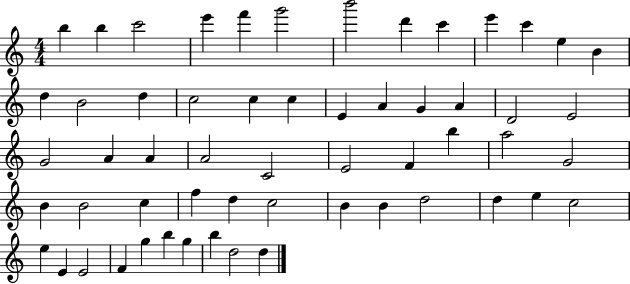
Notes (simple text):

B5/q B5/q C6/h E6/q F6/q G6/h B6/h D6/q C6/q E6/q C6/q E5/q B4/q D5/q B4/h D5/q C5/h C5/q C5/q E4/q A4/q G4/q A4/q D4/h E4/h G4/h A4/q A4/q A4/h C4/h E4/h F4/q B5/q A5/h G4/h B4/q B4/h C5/q F5/q D5/q C5/h B4/q B4/q D5/h D5/q E5/q C5/h E5/q E4/q E4/h F4/q G5/q B5/q G5/q B5/q D5/h D5/q